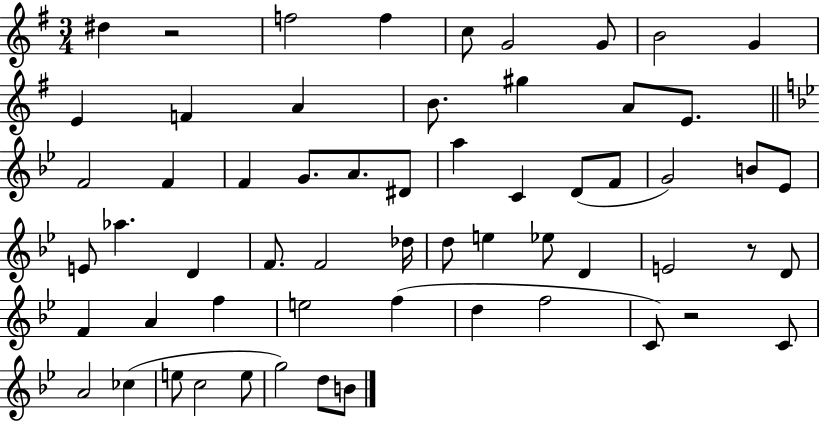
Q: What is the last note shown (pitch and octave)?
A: B4